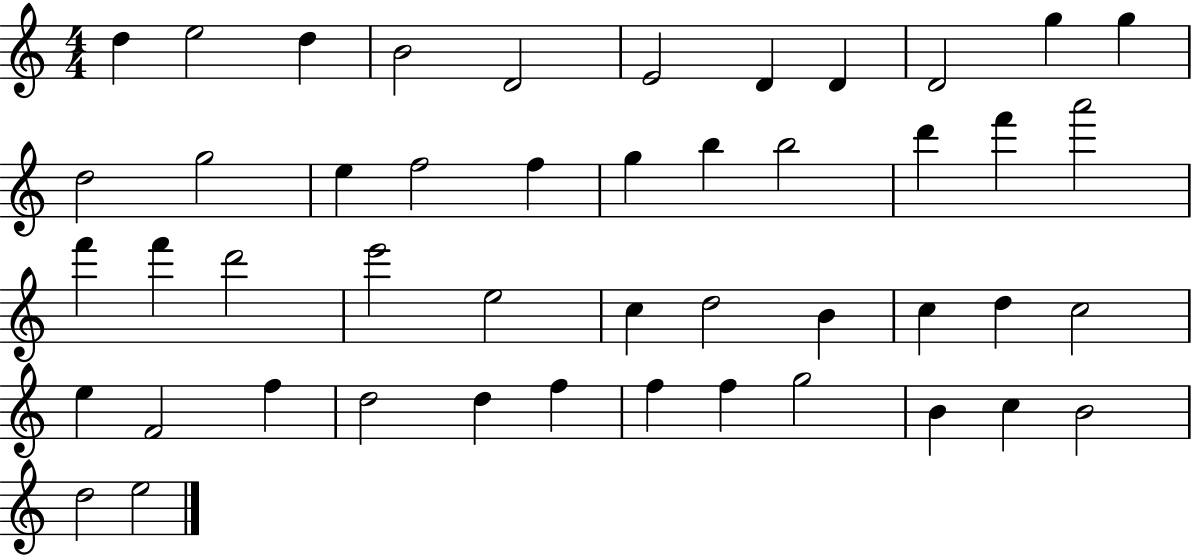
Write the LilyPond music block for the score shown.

{
  \clef treble
  \numericTimeSignature
  \time 4/4
  \key c \major
  d''4 e''2 d''4 | b'2 d'2 | e'2 d'4 d'4 | d'2 g''4 g''4 | \break d''2 g''2 | e''4 f''2 f''4 | g''4 b''4 b''2 | d'''4 f'''4 a'''2 | \break f'''4 f'''4 d'''2 | e'''2 e''2 | c''4 d''2 b'4 | c''4 d''4 c''2 | \break e''4 f'2 f''4 | d''2 d''4 f''4 | f''4 f''4 g''2 | b'4 c''4 b'2 | \break d''2 e''2 | \bar "|."
}